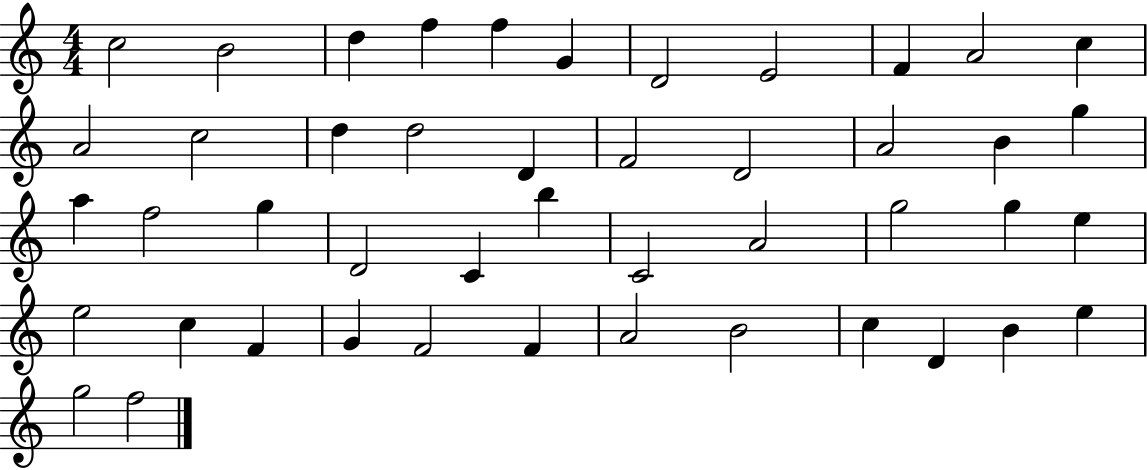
C5/h B4/h D5/q F5/q F5/q G4/q D4/h E4/h F4/q A4/h C5/q A4/h C5/h D5/q D5/h D4/q F4/h D4/h A4/h B4/q G5/q A5/q F5/h G5/q D4/h C4/q B5/q C4/h A4/h G5/h G5/q E5/q E5/h C5/q F4/q G4/q F4/h F4/q A4/h B4/h C5/q D4/q B4/q E5/q G5/h F5/h